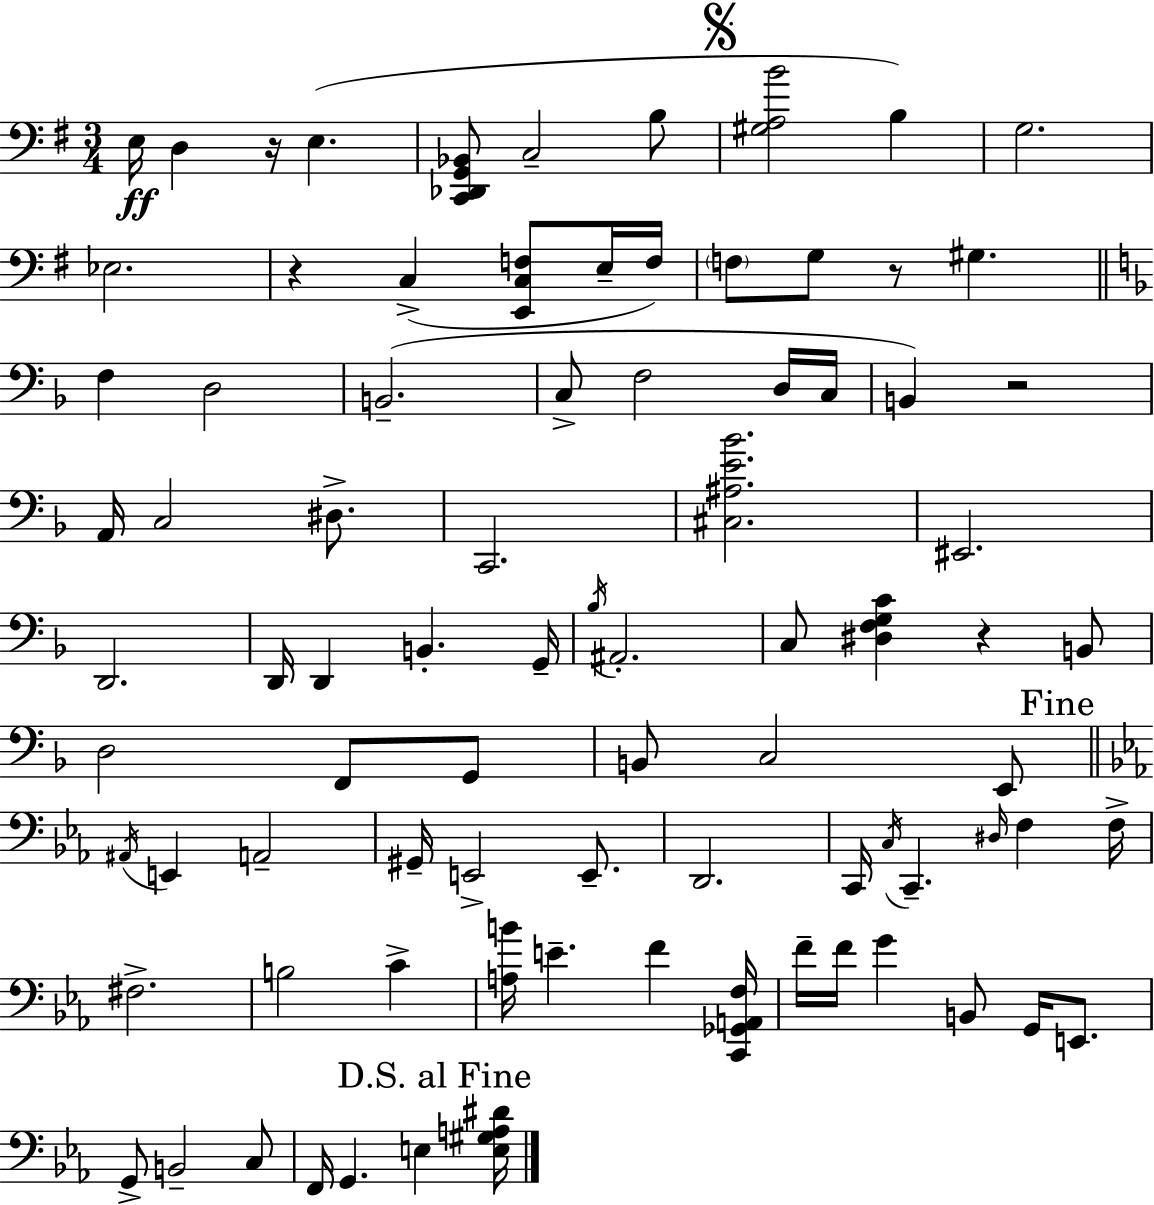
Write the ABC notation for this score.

X:1
T:
M:3/4
L:1/8
K:Em clef=bass
!ff!E,/2 D,2 z/2 (E,3 | [C,,_D,,G,,_B,,] !tenuto!C,4 =B, !segno!| [^G,A,B]4 B,2) | G,6 |
_E,6 | z2 (!accent!C,2 [E,,C,=F,] !tenuto!E,/2 =F,/2) | =F, G, z ^G,3 ||
K:F clef=bass
F,2 D,4 | (!tenuto!=B,,6 | !accent!C, F,4 D,/2 C,/2 | =B,,2) z4 |
A,,/2 C,4 !accent!^D,3/2 | C,,6 | [^C,^A,EB]6 | ^E,,6 |
D,,6 | D,,/2 D,,2 .=B,,3 !tenuto!G,,/2 | {/B,/2} .^A,,6 | C, [^D,F,G,C]2 z2 =B,, |
D,4 F,, G,, | =B,, C,4 E,, "^Fine"||
K:Eb clef=bass
{/^A,,/2} =E,,2 !tenuto!=A,,4 | !tenuto!^G,,/2 !accent!=E,,4 !tenuto!=E,,3/2 | D,,6 | C,,/2 {/C,/2} !tenuto!C,,3 {^D,/2} F,2 !accent!F,/2 |
!accent!^F,6 | =B,4 !accent!C2 | [=A,=B]/2 !tenuto!=E3 F2 [C,,_G,,=A,,F,]/2 | !tenuto!F/2 F/2 G2 =B,, G,,/2 =E,,3/2 |
!accent!G,, !tenuto!=B,,4 C, | F,,/2 G,,3 =E,2 [=E,^G,=A,^D]/2 "^D.S. al Fine"|]